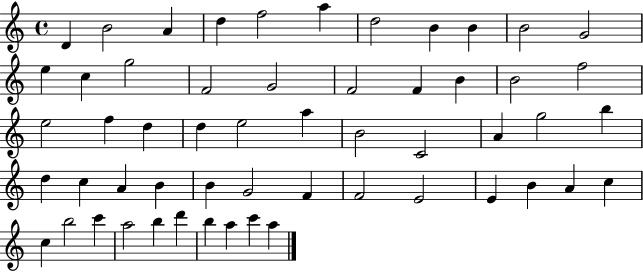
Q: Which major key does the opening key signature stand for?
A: C major